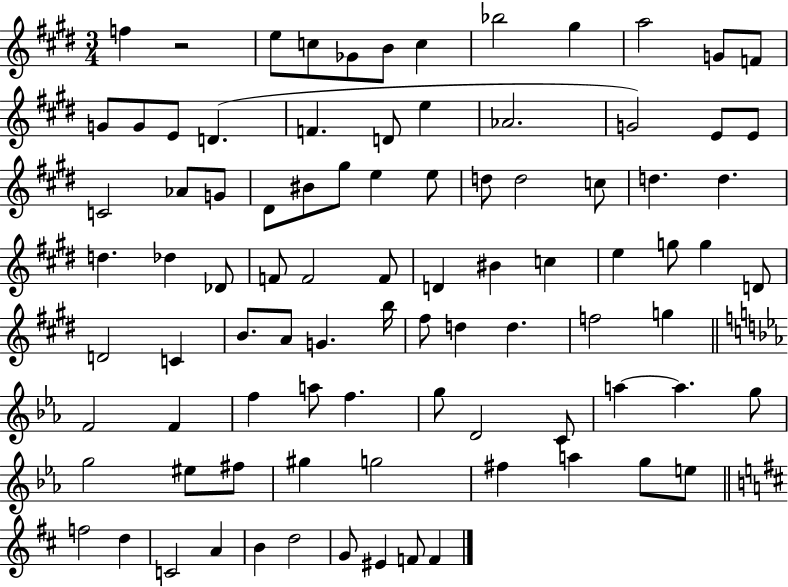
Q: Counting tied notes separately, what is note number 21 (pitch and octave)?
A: E4